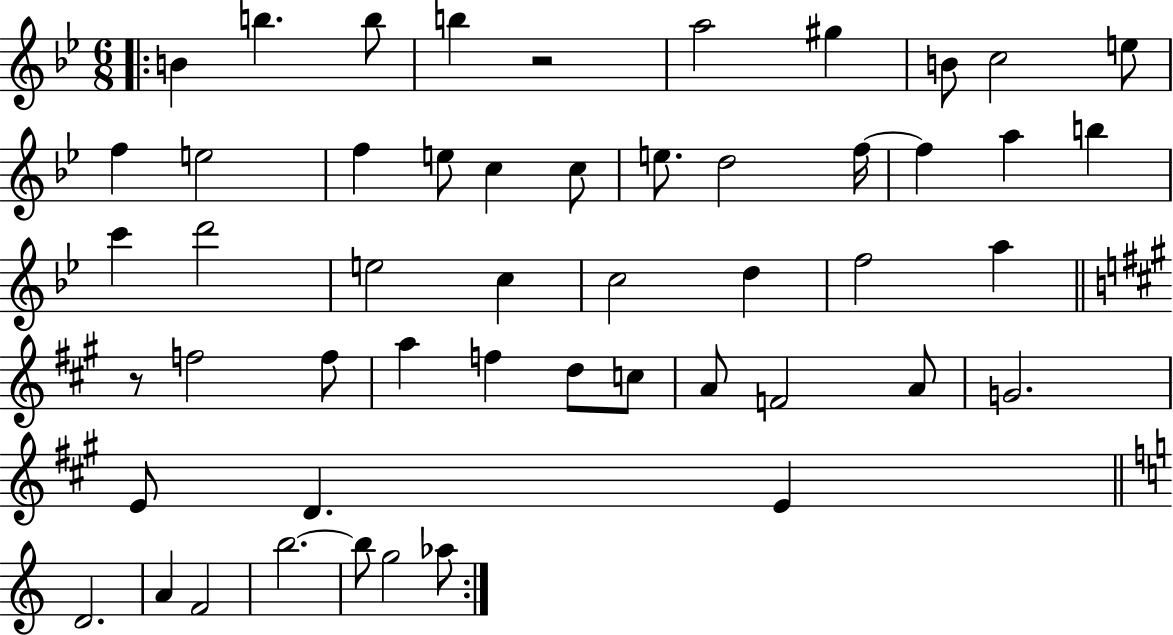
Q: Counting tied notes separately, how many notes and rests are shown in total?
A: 51